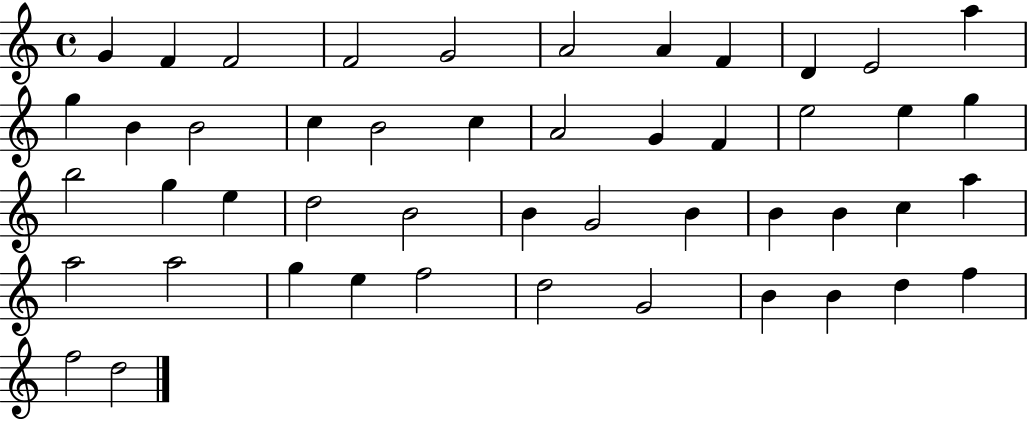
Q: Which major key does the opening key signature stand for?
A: C major